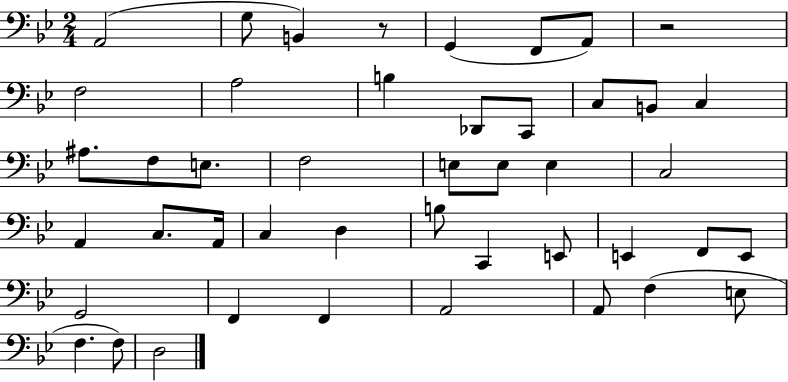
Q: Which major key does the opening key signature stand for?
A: Bb major